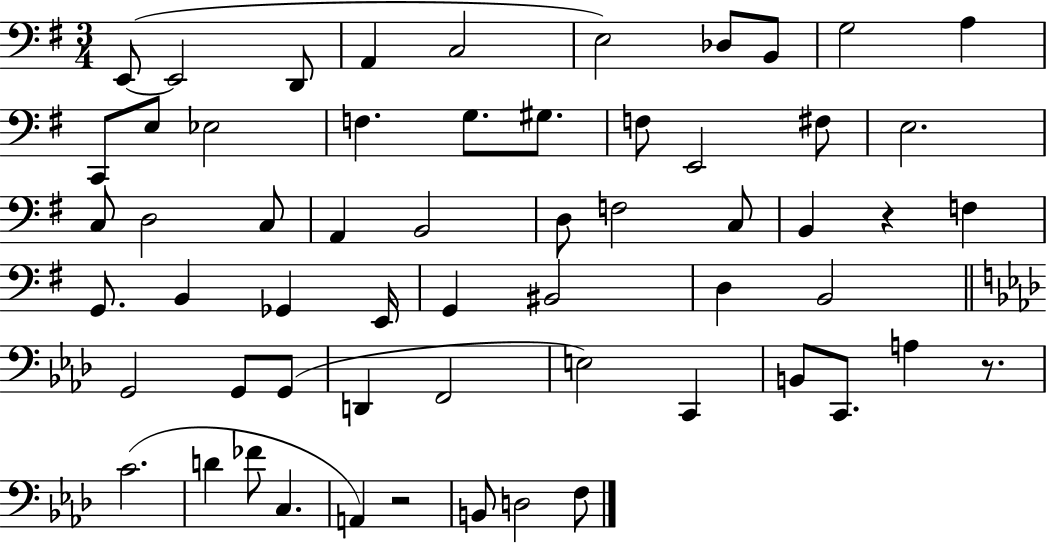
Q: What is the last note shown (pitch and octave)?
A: F3